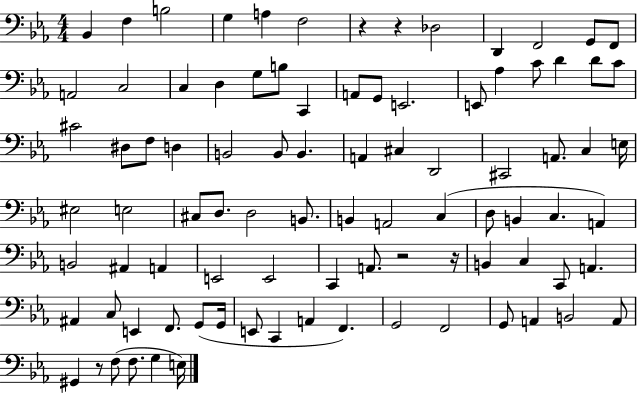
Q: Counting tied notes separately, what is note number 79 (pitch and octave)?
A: A2